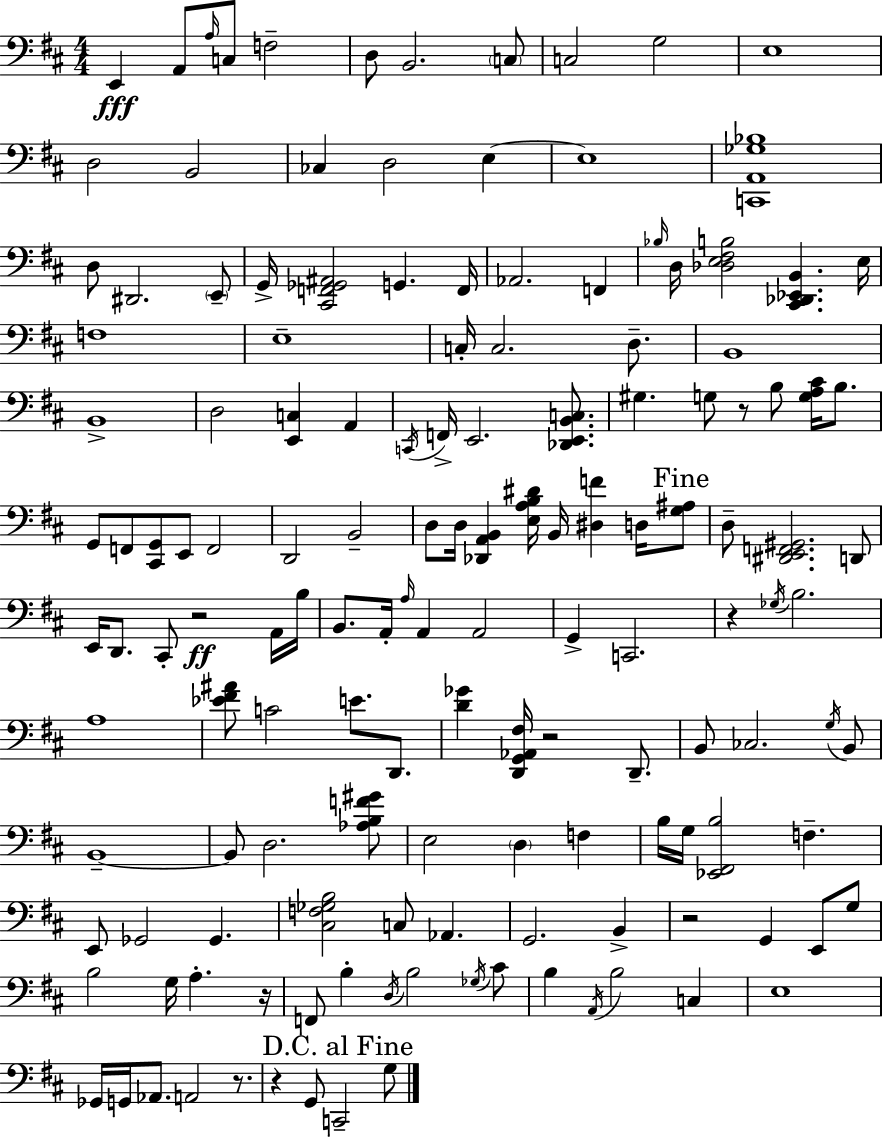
E2/q A2/e {A3/s} C3/e F3/h D3/e B2/h. C3/e C3/h G3/h E3/w D3/h B2/h Cb3/q D3/h E3/q E3/w [C2,A2,Gb3,Bb3]/w D3/e D#2/h. E2/e G2/s [C#2,F2,Gb2,A#2]/h G2/q. F2/s Ab2/h. F2/q {Bb3/s} D3/s [Db3,E3,F#3,B3]/h [C#2,Db2,Eb2,B2]/q. E3/s F3/w E3/w C3/s C3/h. D3/e. B2/w B2/w D3/h [E2,C3]/q A2/q {C2/s} F2/s E2/h. [Db2,E2,B2,C3]/e. G#3/q. G3/e R/e B3/e [G3,A3,C#4]/s B3/e. G2/e F2/e [C#2,G2]/e E2/e F2/h D2/h B2/h D3/e D3/s [Db2,A2,B2]/q [E3,A3,B3,D#4]/s B2/s [D#3,F4]/q D3/s [G3,A#3]/e D3/e [D#2,E2,F2,G#2]/h. D2/e E2/s D2/e. C#2/e R/h A2/s B3/s B2/e. A2/s {A3/s} A2/q A2/h G2/q C2/h. R/q {Gb3/s} B3/h. A3/w [Eb4,F#4,A#4]/e C4/h E4/e. D2/e. [D4,Gb4]/q [D2,G2,Ab2,F#3]/s R/h D2/e. B2/e Cb3/h. {G3/s} B2/e B2/w B2/e D3/h. [Ab3,B3,F4,G#4]/e E3/h D3/q F3/q B3/s G3/s [Eb2,F#2,B3]/h F3/q. E2/e Gb2/h Gb2/q. [C#3,F3,Gb3,B3]/h C3/e Ab2/q. G2/h. B2/q R/h G2/q E2/e G3/e B3/h G3/s A3/q. R/s F2/e B3/q {D3/s} B3/h {Gb3/s} C#4/e B3/q {A2/s} B3/h C3/q E3/w Gb2/s G2/s Ab2/e. A2/h R/e. R/q G2/e C2/h G3/e